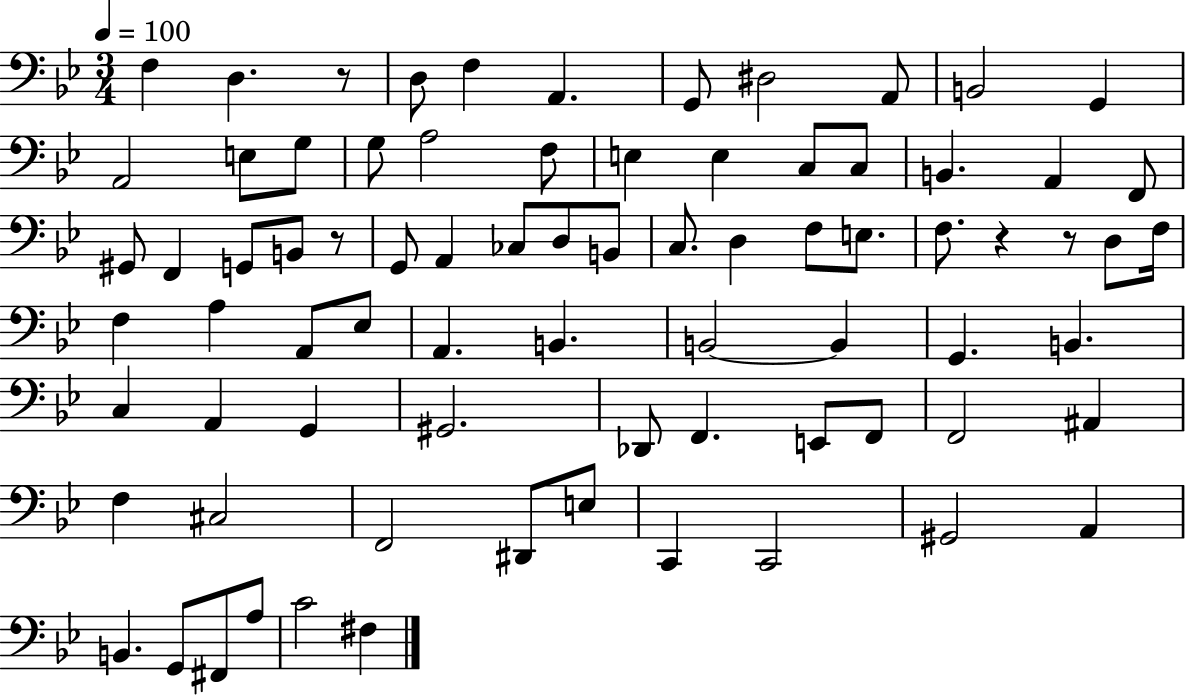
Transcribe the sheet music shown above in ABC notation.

X:1
T:
M:3/4
L:1/8
Q:1/4=100
K:Bb clef=bass
F,2 D,3 z | D, F,2 A,,3 | G,, ^D,4 A,, | =B,,4 G,,2 |
A,,4 =E, G, | G, A,4 F, | =E,2 =E,2 C, C, | =B,,3 A,,2 F,, |
^G,, F,,2 =G,, =B,, z | G,, A,,2 _C, D, =B,, | C,3/2 D,2 F, =E,3/2 | F,3/2 z2 z D, F,/2 |
F,2 A,2 A,, E, | A,,3 =B,,3 | =B,,4- =B,,2 | G,,3 =B,,3 |
C,2 A,,2 G,,2 | ^G,,6 | _D,, F,,3 =E,, F,, | F,,4 ^A,,2 |
F,2 ^C,4 | F,,4 ^D,, =E, | C,,2 C,,4 | ^G,,4 A,,2 |
=B,,3 G,, ^F,, A, | C4 ^F,2 |]